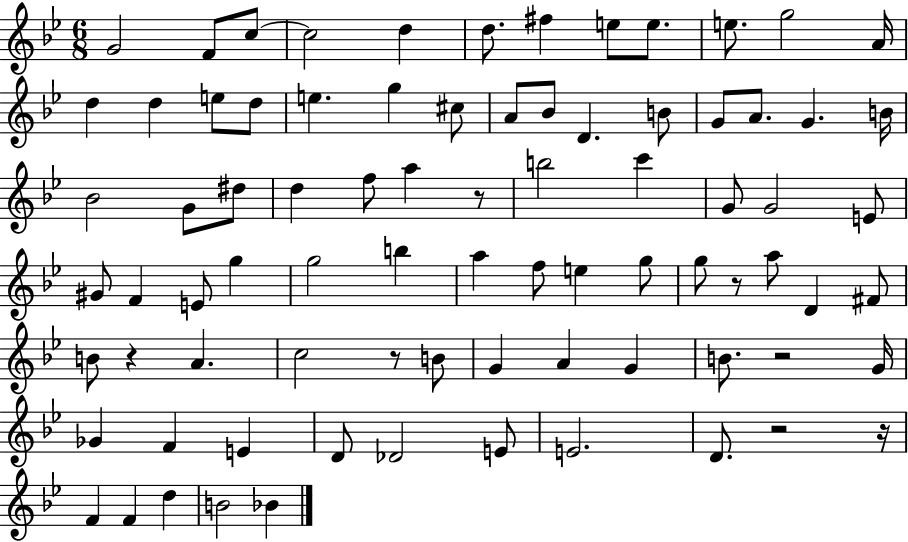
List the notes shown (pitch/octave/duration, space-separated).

G4/h F4/e C5/e C5/h D5/q D5/e. F#5/q E5/e E5/e. E5/e. G5/h A4/s D5/q D5/q E5/e D5/e E5/q. G5/q C#5/e A4/e Bb4/e D4/q. B4/e G4/e A4/e. G4/q. B4/s Bb4/h G4/e D#5/e D5/q F5/e A5/q R/e B5/h C6/q G4/e G4/h E4/e G#4/e F4/q E4/e G5/q G5/h B5/q A5/q F5/e E5/q G5/e G5/e R/e A5/e D4/q F#4/e B4/e R/q A4/q. C5/h R/e B4/e G4/q A4/q G4/q B4/e. R/h G4/s Gb4/q F4/q E4/q D4/e Db4/h E4/e E4/h. D4/e. R/h R/s F4/q F4/q D5/q B4/h Bb4/q